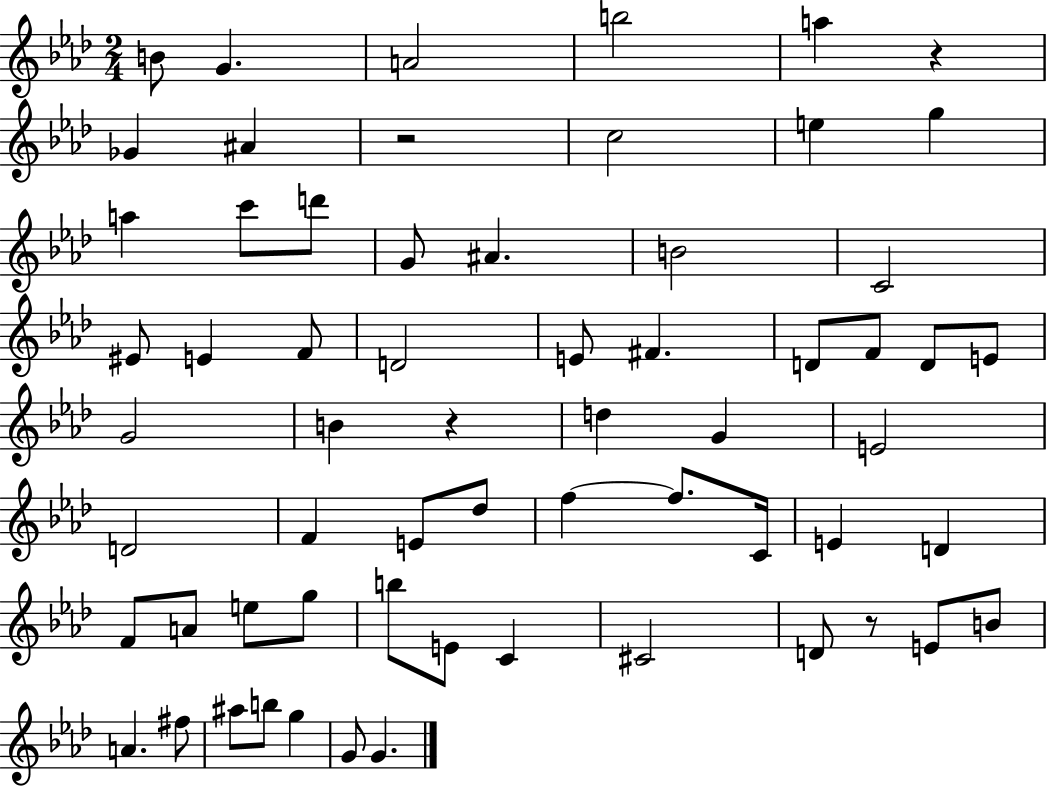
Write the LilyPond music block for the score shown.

{
  \clef treble
  \numericTimeSignature
  \time 2/4
  \key aes \major
  b'8 g'4. | a'2 | b''2 | a''4 r4 | \break ges'4 ais'4 | r2 | c''2 | e''4 g''4 | \break a''4 c'''8 d'''8 | g'8 ais'4. | b'2 | c'2 | \break eis'8 e'4 f'8 | d'2 | e'8 fis'4. | d'8 f'8 d'8 e'8 | \break g'2 | b'4 r4 | d''4 g'4 | e'2 | \break d'2 | f'4 e'8 des''8 | f''4~ f''8. c'16 | e'4 d'4 | \break f'8 a'8 e''8 g''8 | b''8 e'8 c'4 | cis'2 | d'8 r8 e'8 b'8 | \break a'4. fis''8 | ais''8 b''8 g''4 | g'8 g'4. | \bar "|."
}